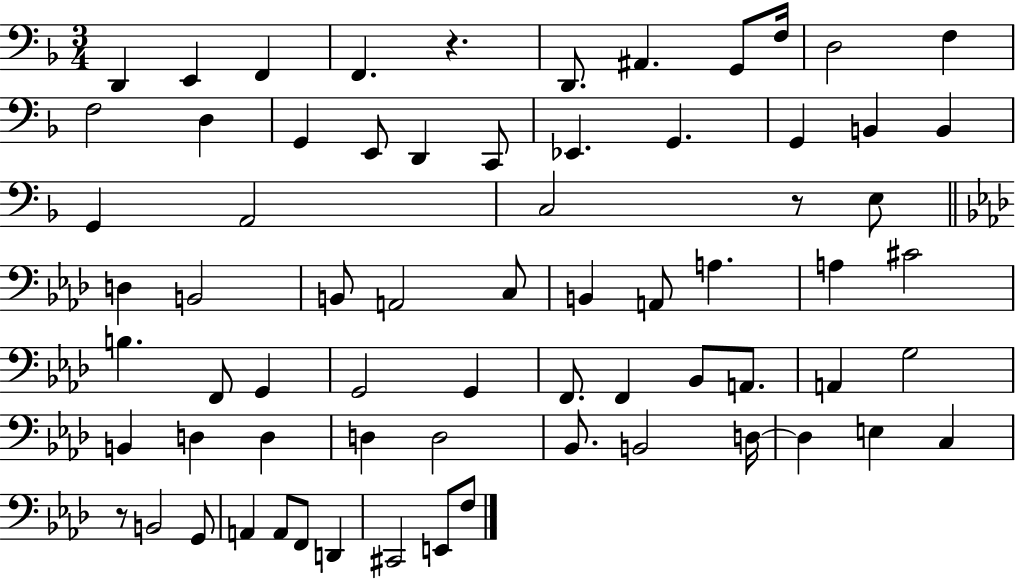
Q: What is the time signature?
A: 3/4